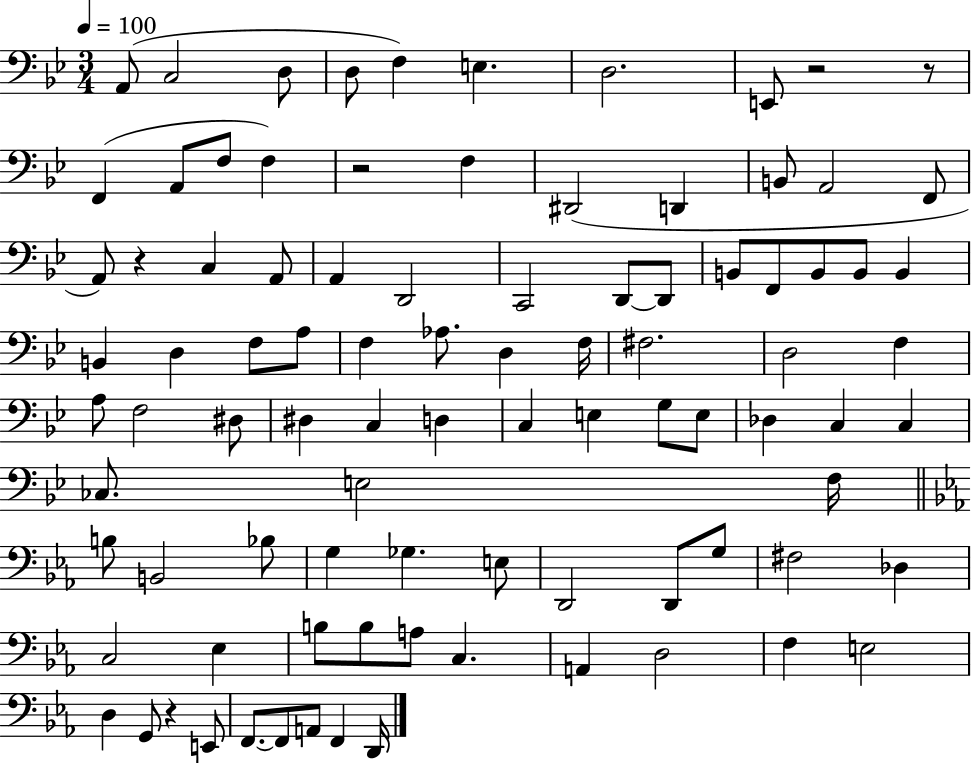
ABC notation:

X:1
T:
M:3/4
L:1/8
Q:1/4=100
K:Bb clef=bass
(A,, C,4 D, | D, F,2) =E,3 | D,6 | =E,, z4 z |
(F,,2 A,, F, F,2) | z4 F,2 | (^D,,4 =D,,2 | =B,, A,,4 F,, |
A,,) z2 C,2 A,, | A,,2 D,,4 | C,,4 D,,- D,, | =B,, F,, =B,, =B,, =B,,2 |
=B,,2 D,2 F, A, | F,2 _A,3/2 D,2 F,/2 | ^F,6 | D,4 F,2 |
A, F,4 ^D, | ^D,2 C,2 =D,2 | C,2 =E,2 G, =E, | _D,2 C,2 C,2 |
_C,3/2 =E,4 F,/2 ||
K:Cm clef=bass
=B, =B,,4 _B, | G,2 _G,3 =E, | D,,4 D,, G, | ^F,4 _D,2 |
C,4 E,2 | =B, =B, =A, C,3 | =A,,2 D,4 | F,2 =E,4 |
D,2 G,, z2 =E,, | F,,3/2- F,, =A,, F,,2 D,,/2 |]